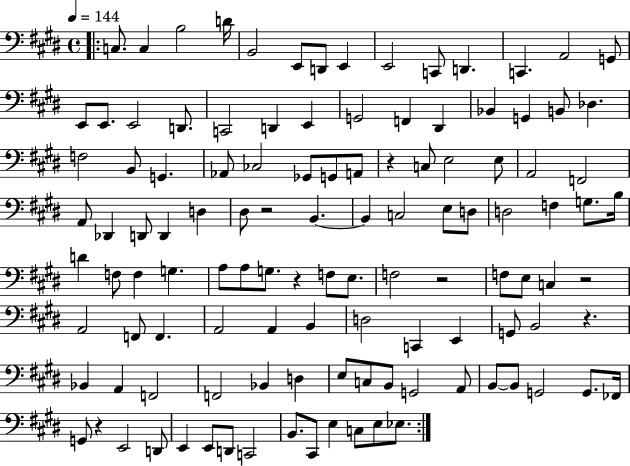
X:1
T:
M:C
L:1/8
Q:1/4=144
K:E clef=bass
|: =C,3/2 =C,2 B,4 =D/2 | B,,4 E,, =D,, E,,2 | E,,4 =C,, =D,,3 | =C,,3 A,,4 =G,, |
E,, E,,3/2 E,,4 =D,,3/2 | =C,,4 =D,,2 E,,2 | =G,,4 =F,,2 D,,2 | _B,,2 =G,,2 =B,, _D,3 |
=F,4 B,, =G,,3 | _A,, _C,4 _G,, =G,, =A,, | z2 =C, E,4 E, | A,,4 =F,,4 |
A,, _D,,2 =D,, =D,,2 =D,2 | D, z4 B,,3- | B,,2 =C,4 E, =D, | =D,4 =F,2 =G,3/2 B,/2 |
=D2 =F, =F,2 =G,3 | A, A, =G,3/2 z2 =F, E,3/2 | =F,4 z4 | =F, E, =C,2 z4 |
A,,4 =F,, =F,,3 | A,,4 A,,2 B,,2 | =D,4 =C,,2 E,,2 | =G,, B,,4 z3 |
_B,,2 A,,2 =F,,4 | =F,,4 _B,,2 =D,2 | E, =C, B,, =G,,4 A,, | B,,- B,, =G,,4 =G,,3/2 _F,,/2 |
=G,, z2 E,,4 =D,, | E,,2 E,, =D,, =C,,4 | B,,3/2 C,, E,2 =C, E, _E,3/2 :|